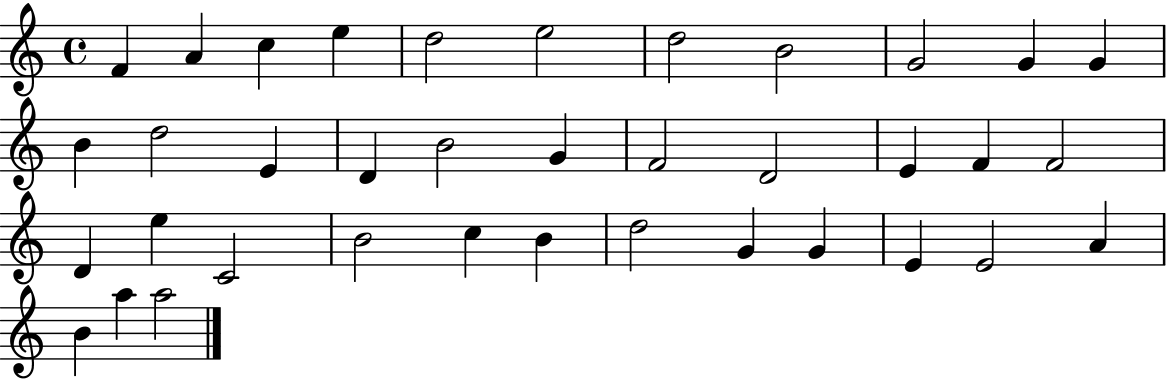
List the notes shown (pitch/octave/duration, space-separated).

F4/q A4/q C5/q E5/q D5/h E5/h D5/h B4/h G4/h G4/q G4/q B4/q D5/h E4/q D4/q B4/h G4/q F4/h D4/h E4/q F4/q F4/h D4/q E5/q C4/h B4/h C5/q B4/q D5/h G4/q G4/q E4/q E4/h A4/q B4/q A5/q A5/h